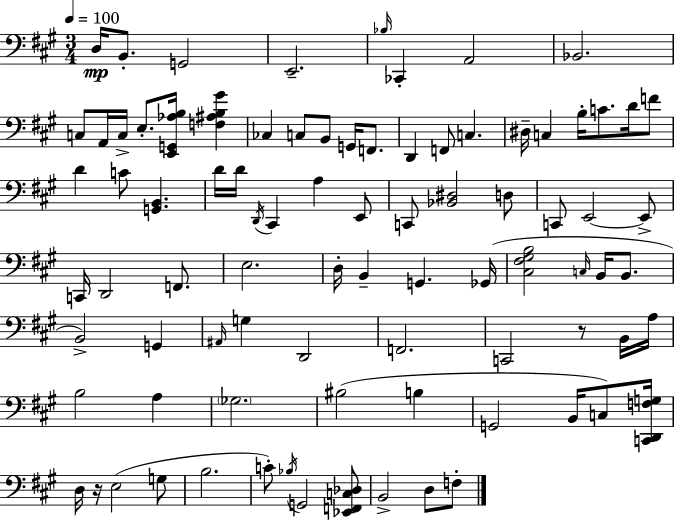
X:1
T:
M:3/4
L:1/8
Q:1/4=100
K:A clef=bass
!mp!D,/2 .B,,3/2 =G,,4 | !tenuto!E,,6 | {_B,/2} ._C,,2 A,,4 | _B,,6 |
=C, A,,/2 !accent!=C,/2 .E,3/2 [E,,=G,,_A,B,]/2 [=F,^A,B,^G]2 | _C,2 =C, B,, =G,,/2 =F,,3/2 | D,,2 =F,, =C,3 | !tenuto!^D,/2 =C,2 .B,/2 =C3/2 =D/2 =F |
D2 =C [=G,,B,,]3 | D/2 D/2 {/D,,/2} C,,2 A,2 E,, | =C,, [_B,,^D,]4 =D, | =C,, E,,4- !accent!E,, |
=C,,/2 D,,4 =F,,3/2 | E,6 | .D,/2 !tenuto!B,,2 =G,,3 (_G,,/2 | [C,F,G,B,]4 {=C,/2} B,,/2 B,,3/2 |
!accent!B,,4) =G,,2 | {^A,,/2} =G,2 D,,4 | =F,,6 | =C,,4 z B,,/2 A,/2 |
B,4 A,2 | _G,6 | (^B,4 =B,2 | =G,,4 B,,/2 =C,) [=C,,D,,=F,=G,]/2 |
D,/2 z/2 (E,4 =G, | B,6 | .=C) {/_B,/2} =G,,4 [_E,,=F,,=C,_D,] | !accent!B,,4 D, .=F, |]